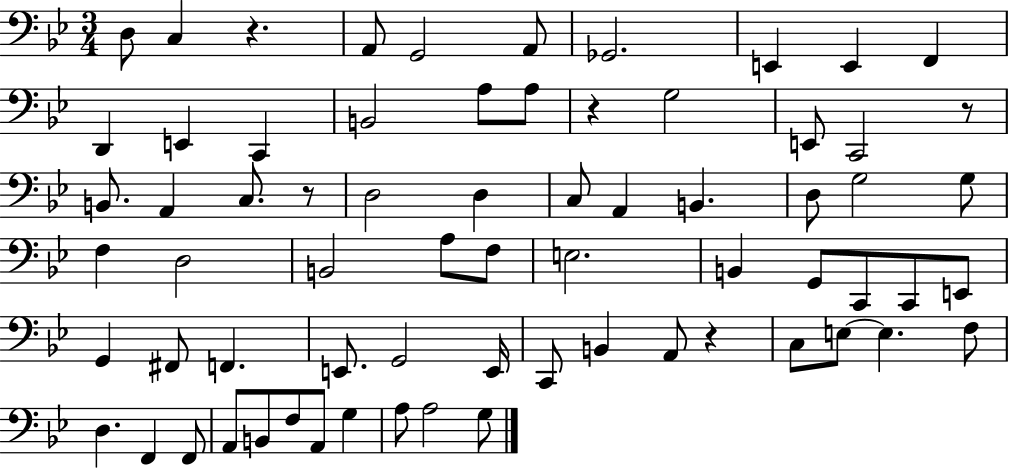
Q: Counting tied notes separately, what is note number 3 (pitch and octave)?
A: A2